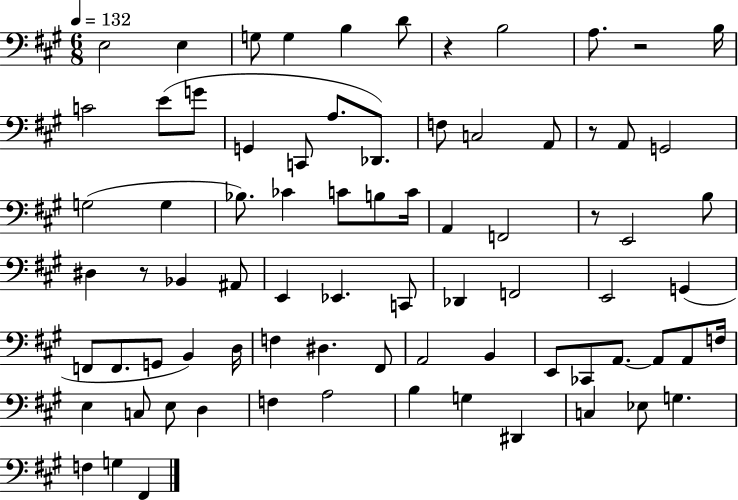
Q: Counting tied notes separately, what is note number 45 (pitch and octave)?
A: G2